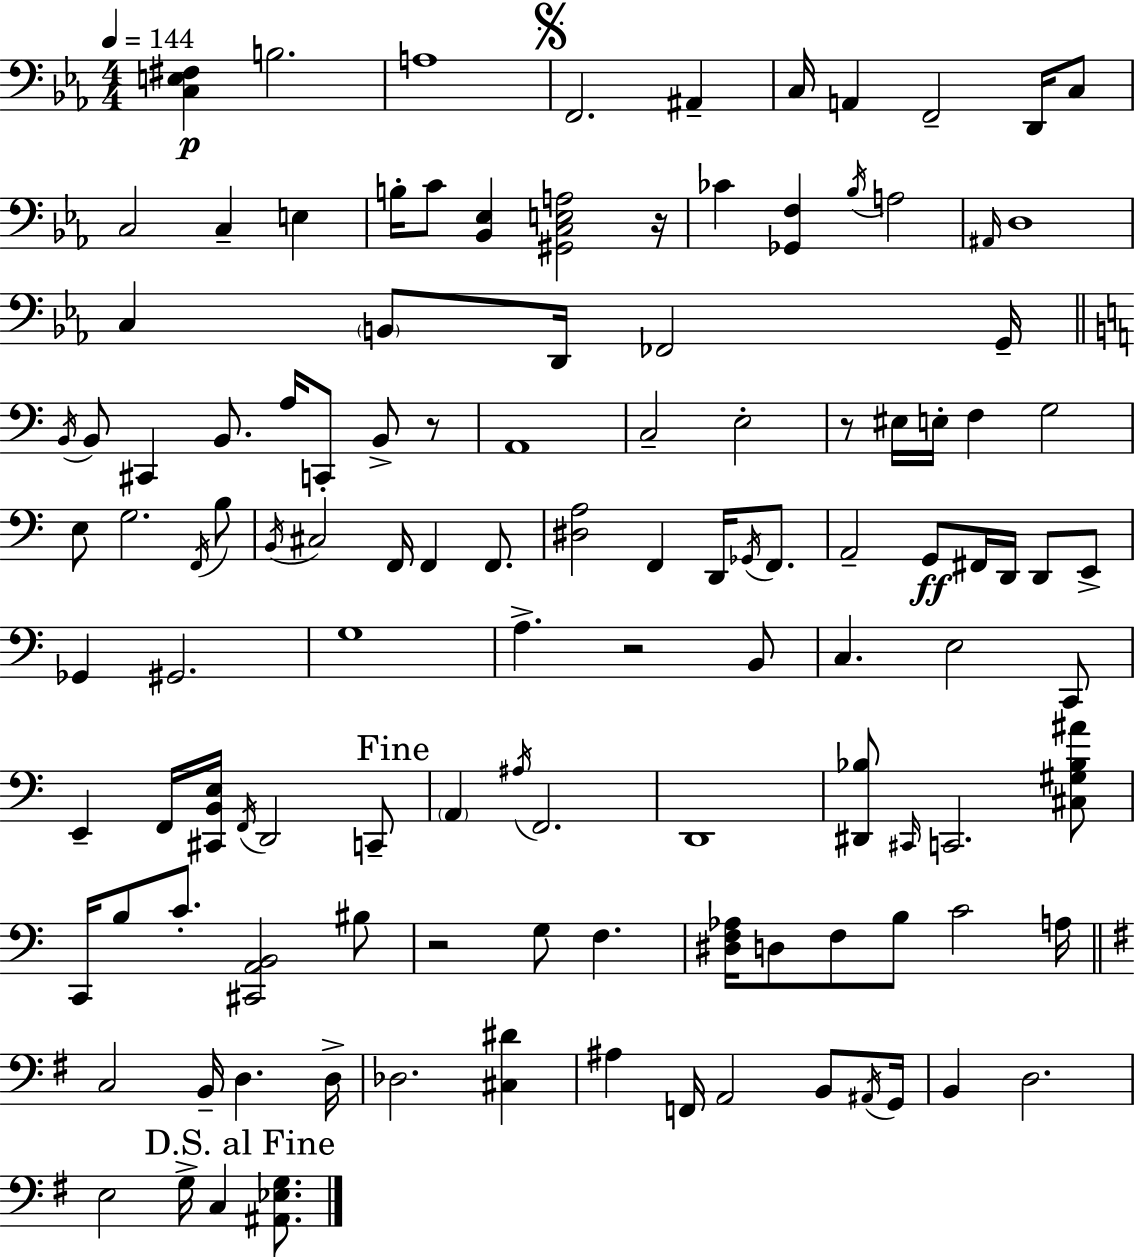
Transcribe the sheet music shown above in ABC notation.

X:1
T:
M:4/4
L:1/8
Q:1/4=144
K:Eb clef=bass
!p![C,=E,^F,]2 =B,6 | =A,8 !segno!| F,,6 !tenuto!^A,,2 | C,/2 =A,,2 !tenuto!F,,4 D,,/2 C, |
C,4 !tenuto!C,2 =E,2 | .=B,/2 C [_B,,E,]2 [^G,,C,=E,=A,]4 z/2 | _C2 [_G,,F,]2 {/B,/2} =A,4 | {^A,,/2} D,8 |
C,2 =B,, D,,/2 _F,,4 !tenuto!G,,/2 ||
K:C clef=bass
{/B,,/2} B,, ^C,,2 B,,3/2 A,/2 .=C,, !accent!B,, z | A,,8 | !tenuto!C,4 .E,4 | z ^E,/2 .=E,/2 F,2 G,4 |
E, G,6 {/F,,/2} B, | {/B,,/2} ^C,4 F,,/2 F,,2 F,,3/2 | [^D,A,]4 F,,2 =D,,/2 {/_G,,/2} F,,3/2 | !tenuto!A,,4 !ff!G,, ^F,,/2 D,,/2 D,, !accent!E,, |
_G,,2 ^G,,6 | G,8 | !accent!A,3 z4 B,, | C,3 E,4 C,, |
!tenuto!E,,2 F,,/2 [^C,,B,,E,]/2 {/F,,/2} D,,4 !tenuto!=C,, "^Fine"| A,,2 {/^A,/2} F,,6 | D,,8 | [^D,,_B,] {^C,,/2} =C,,6 [^C,^G,_B,^A] |
C,,/2 B, .C3/2 [^C,,A,,B,,]4 ^B, | z4 G, F,3 | [^D,F,_A,]/2 =D, F, B, C4 =A,/2 ||
K:G clef=bass
C,4 !tenuto!B,,/2 D,3 !accent!D,/2 | _D,6 [^C,^D]2 | ^A,2 =F,,/2 =A,,4 B,, {/^A,,/2} G,,/2 | B,,2 D,6 |
E,4 !accent!G,/2 C,2 [^A,,_E,G,]3/2 "^D.S. al Fine"|]